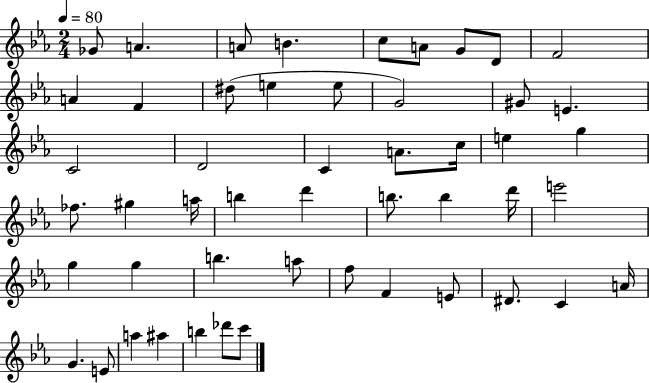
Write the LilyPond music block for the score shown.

{
  \clef treble
  \numericTimeSignature
  \time 2/4
  \key ees \major
  \tempo 4 = 80
  ges'8 a'4. | a'8 b'4. | c''8 a'8 g'8 d'8 | f'2 | \break a'4 f'4 | dis''8( e''4 e''8 | g'2) | gis'8 e'4. | \break c'2 | d'2 | c'4 a'8. c''16 | e''4 g''4 | \break fes''8. gis''4 a''16 | b''4 d'''4 | b''8. b''4 d'''16 | e'''2 | \break g''4 g''4 | b''4. a''8 | f''8 f'4 e'8 | dis'8. c'4 a'16 | \break g'4. e'8 | a''4 ais''4 | b''4 des'''8 c'''8 | \bar "|."
}